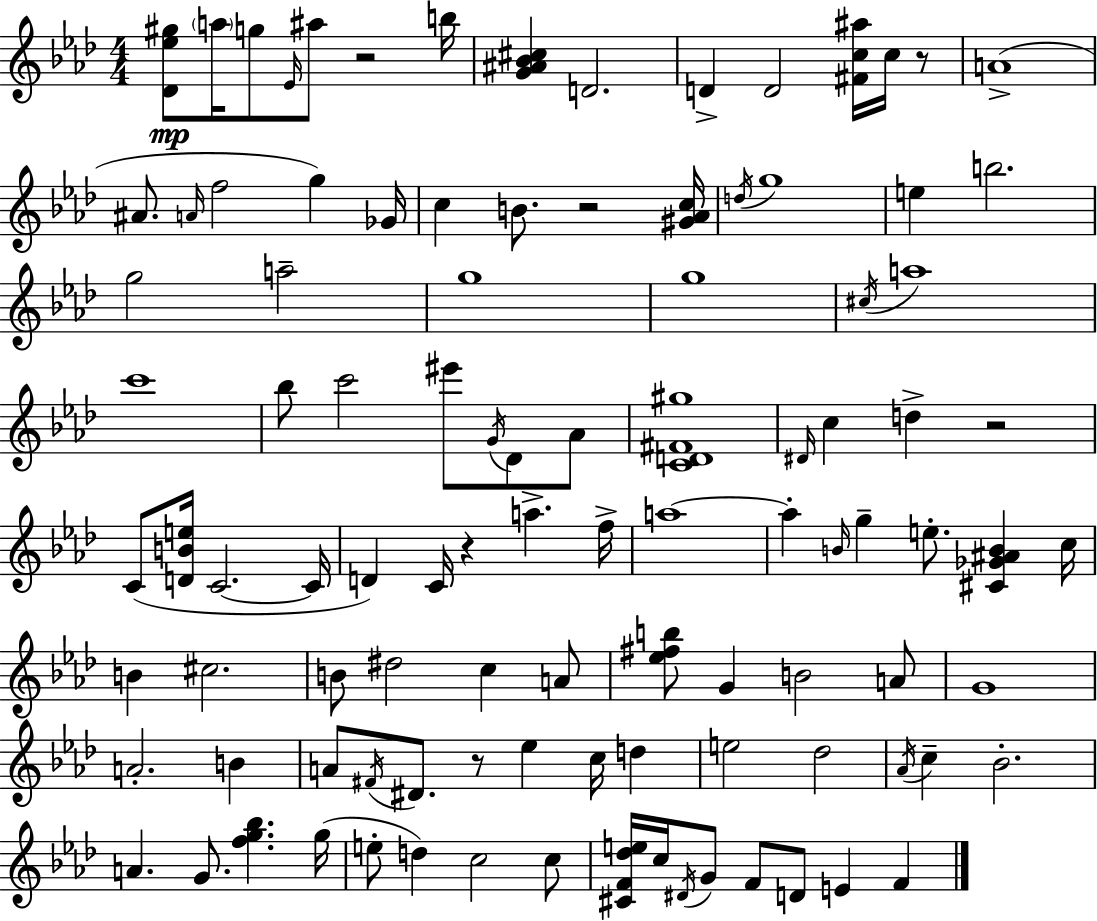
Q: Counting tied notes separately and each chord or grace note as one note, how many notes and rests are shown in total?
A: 103